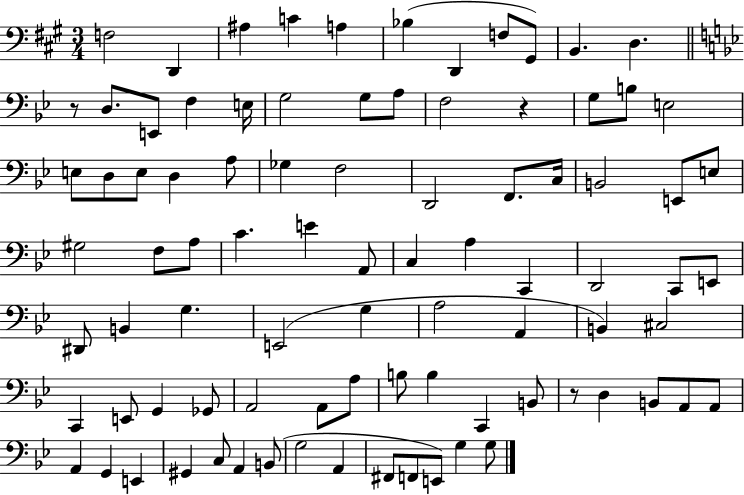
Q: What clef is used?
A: bass